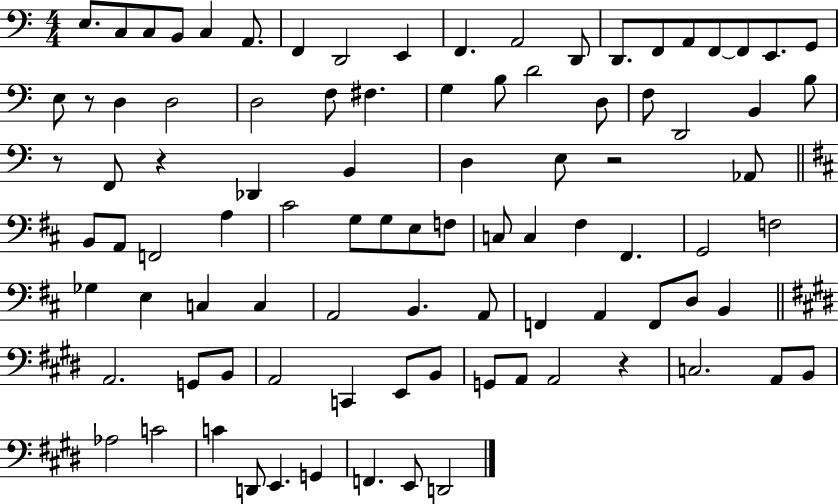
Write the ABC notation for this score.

X:1
T:
M:4/4
L:1/8
K:C clef=bass
E,3/2 C, C, B,, C,2 A,,3/2 | F,,2 D,,4 E,,2 | F,,3 A,,4 D,, | D,,3/2 F,, A,, F,,- F,, E,,3/2 G,, |
E, z D,2 D,4 | D,4 F, ^F,3 | G,2 B, D4 D, | F, D,,4 B,,2 B, |
z F,, z2 _D,,2 B,,2 | D,2 E, z4 _A,, ||
K:D clef=bass
B,, A,, =F,,4 A,2 | C4 G, G, E, =F, | =C, =C,2 F,2 F,,3 | G,,4 =F,4 |
_G,2 E,2 =C,2 =C,2 | A,,4 B,,3 A,, | =F,,2 A,,2 =F,, D, B,,2 ||
K:E clef=bass
A,,6 =G,, B,, | A,,4 =C,,2 E,, B,, | =G,, A,, A,,4 z2 | =C,6 A,, B,, |
_A,4 =C4 | =C2 =D,, E,,3 =G,,2 | =F,,3 E,, =D,,4 |]